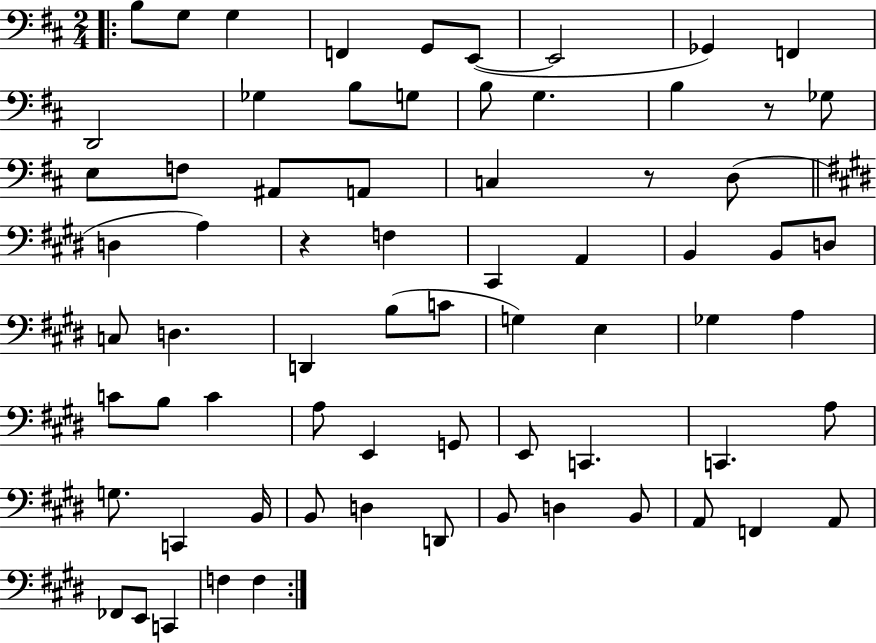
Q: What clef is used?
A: bass